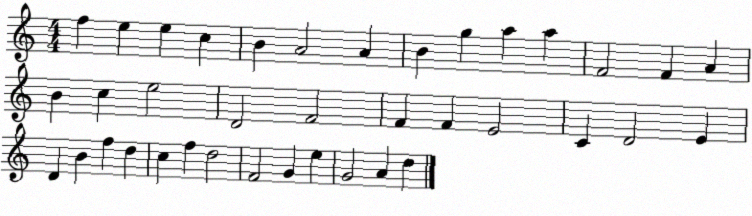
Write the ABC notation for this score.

X:1
T:
M:4/4
L:1/8
K:C
f2 e2 e2 c2 | B2 A4 A2 | B2 g2 a2 a2 | F4 F2 A2 |
B2 c2 e4 | D4 F4 | F2 F2 E4 | C2 D4 E2 |
D2 B2 f2 d2 | c2 f2 d4 | F4 G2 e2 | G4 A2 d2 |]